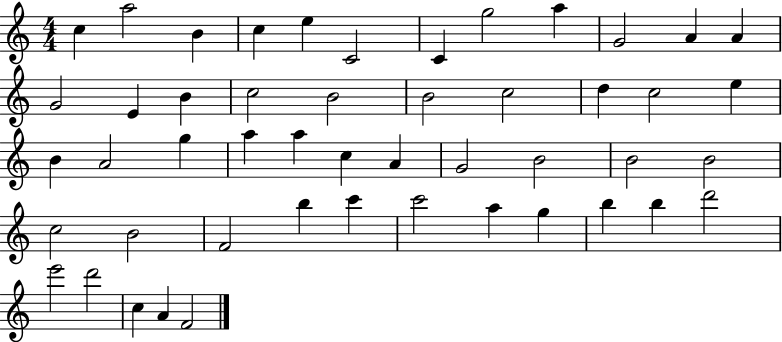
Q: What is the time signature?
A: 4/4